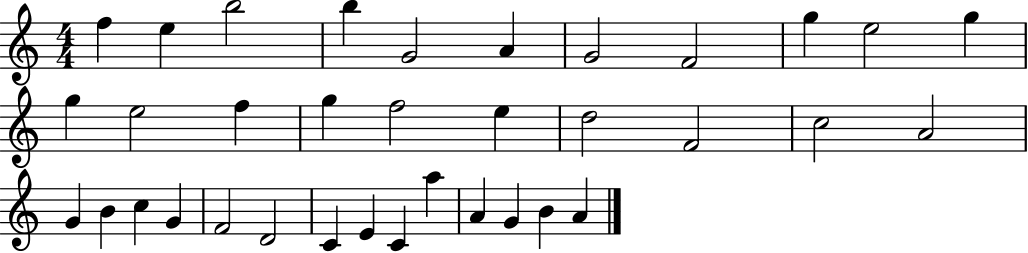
F5/q E5/q B5/h B5/q G4/h A4/q G4/h F4/h G5/q E5/h G5/q G5/q E5/h F5/q G5/q F5/h E5/q D5/h F4/h C5/h A4/h G4/q B4/q C5/q G4/q F4/h D4/h C4/q E4/q C4/q A5/q A4/q G4/q B4/q A4/q